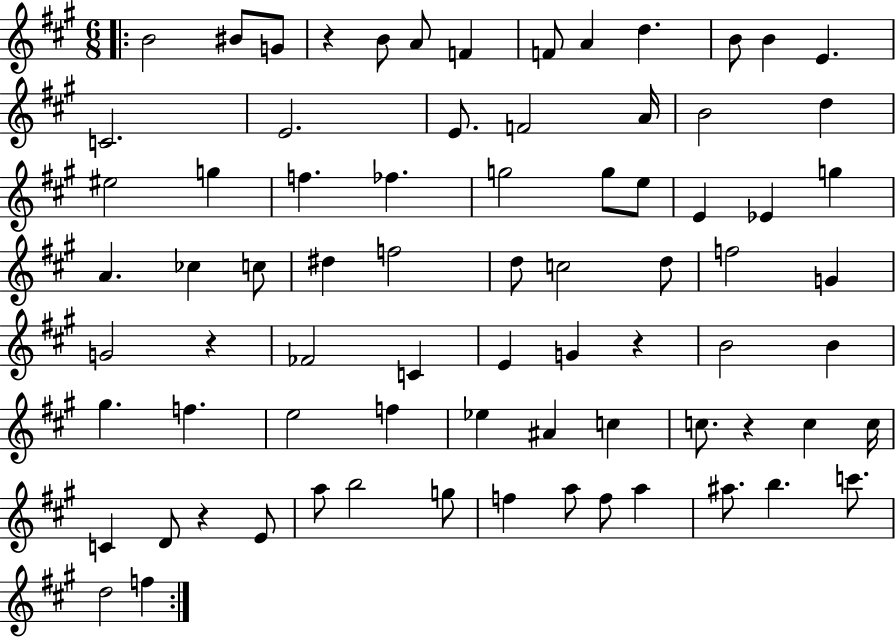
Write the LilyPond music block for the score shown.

{
  \clef treble
  \numericTimeSignature
  \time 6/8
  \key a \major
  \repeat volta 2 { \bar ".|:" b'2 bis'8 g'8 | r4 b'8 a'8 f'4 | f'8 a'4 d''4. | b'8 b'4 e'4. | \break c'2. | e'2. | e'8. f'2 a'16 | b'2 d''4 | \break eis''2 g''4 | f''4. fes''4. | g''2 g''8 e''8 | e'4 ees'4 g''4 | \break a'4. ces''4 c''8 | dis''4 f''2 | d''8 c''2 d''8 | f''2 g'4 | \break g'2 r4 | fes'2 c'4 | e'4 g'4 r4 | b'2 b'4 | \break gis''4. f''4. | e''2 f''4 | ees''4 ais'4 c''4 | c''8. r4 c''4 c''16 | \break c'4 d'8 r4 e'8 | a''8 b''2 g''8 | f''4 a''8 f''8 a''4 | ais''8. b''4. c'''8. | \break d''2 f''4 | }
}